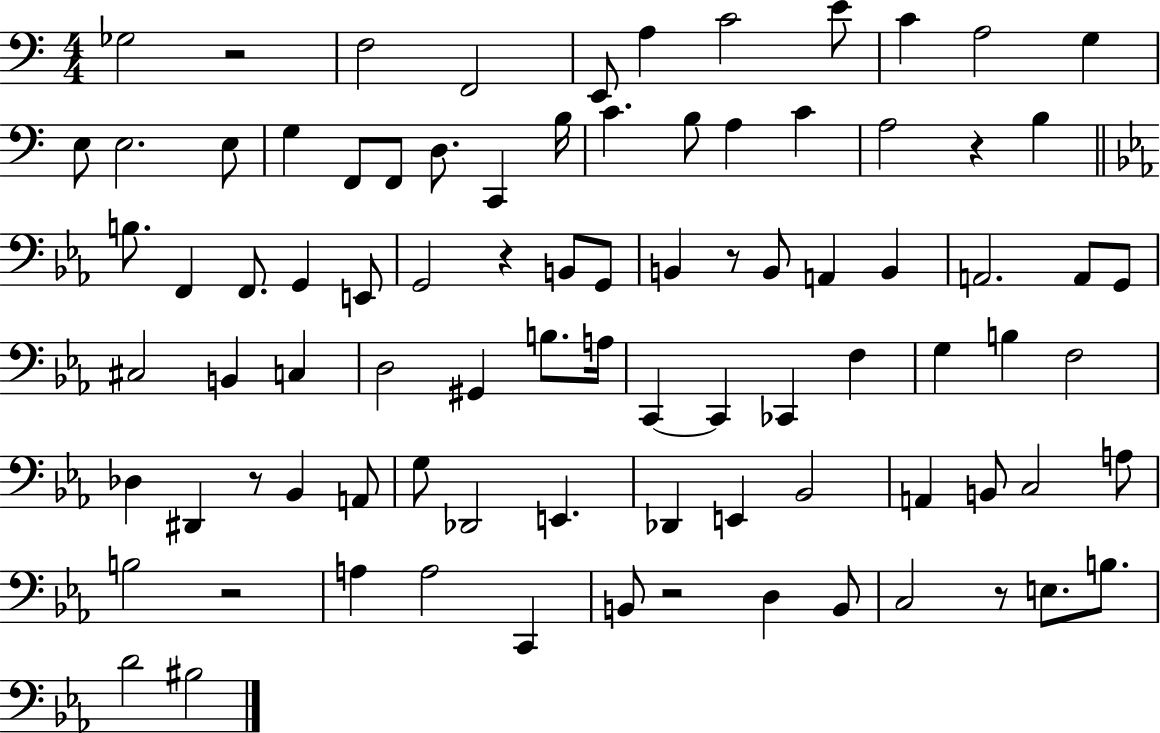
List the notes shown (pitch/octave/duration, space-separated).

Gb3/h R/h F3/h F2/h E2/e A3/q C4/h E4/e C4/q A3/h G3/q E3/e E3/h. E3/e G3/q F2/e F2/e D3/e. C2/q B3/s C4/q. B3/e A3/q C4/q A3/h R/q B3/q B3/e. F2/q F2/e. G2/q E2/e G2/h R/q B2/e G2/e B2/q R/e B2/e A2/q B2/q A2/h. A2/e G2/e C#3/h B2/q C3/q D3/h G#2/q B3/e. A3/s C2/q C2/q Cb2/q F3/q G3/q B3/q F3/h Db3/q D#2/q R/e Bb2/q A2/e G3/e Db2/h E2/q. Db2/q E2/q Bb2/h A2/q B2/e C3/h A3/e B3/h R/h A3/q A3/h C2/q B2/e R/h D3/q B2/e C3/h R/e E3/e. B3/e. D4/h B#3/h